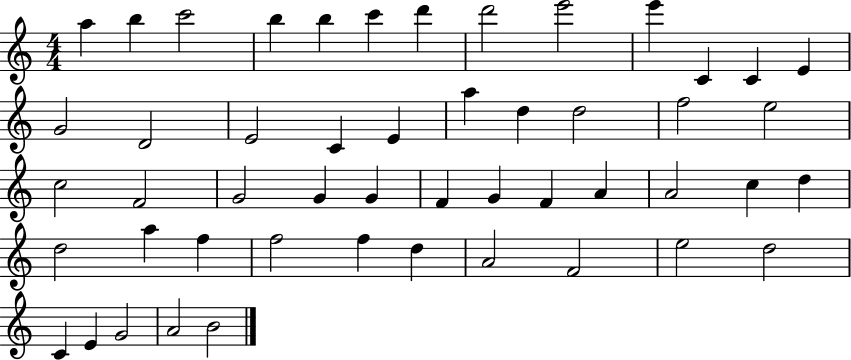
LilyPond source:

{
  \clef treble
  \numericTimeSignature
  \time 4/4
  \key c \major
  a''4 b''4 c'''2 | b''4 b''4 c'''4 d'''4 | d'''2 e'''2 | e'''4 c'4 c'4 e'4 | \break g'2 d'2 | e'2 c'4 e'4 | a''4 d''4 d''2 | f''2 e''2 | \break c''2 f'2 | g'2 g'4 g'4 | f'4 g'4 f'4 a'4 | a'2 c''4 d''4 | \break d''2 a''4 f''4 | f''2 f''4 d''4 | a'2 f'2 | e''2 d''2 | \break c'4 e'4 g'2 | a'2 b'2 | \bar "|."
}